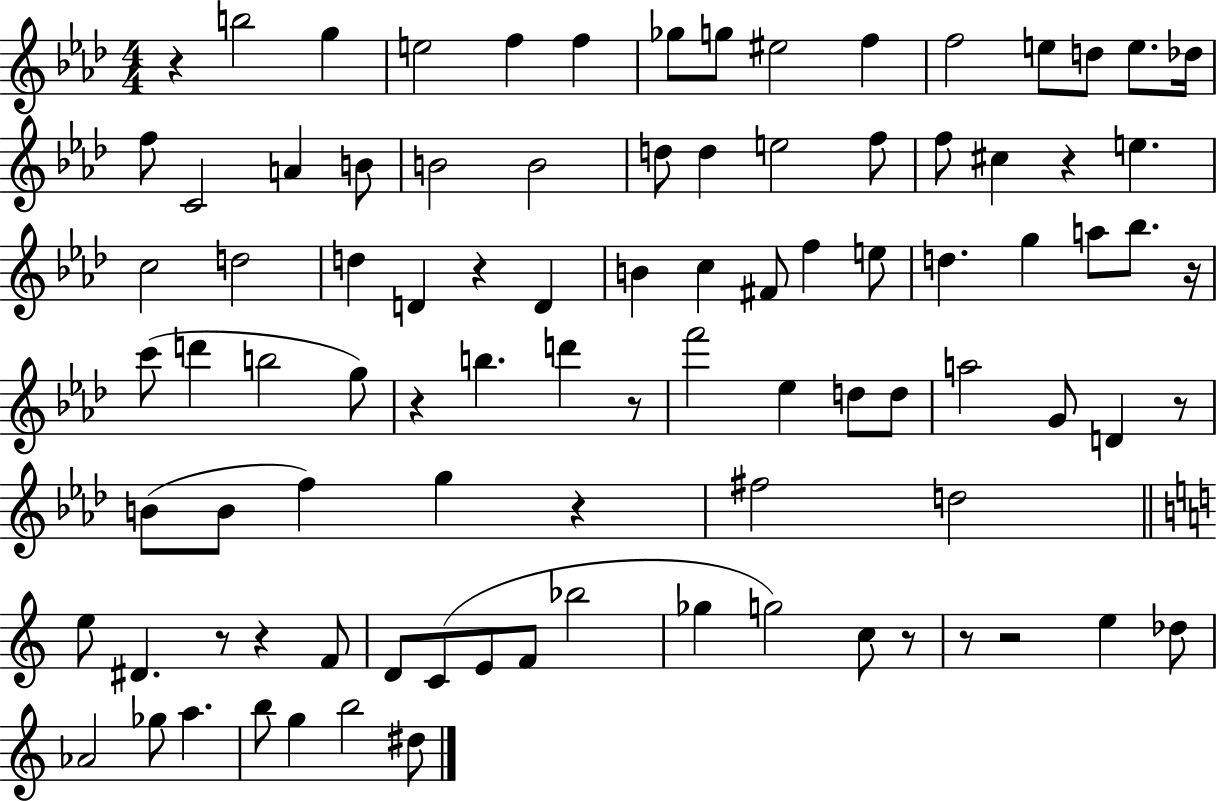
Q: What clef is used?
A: treble